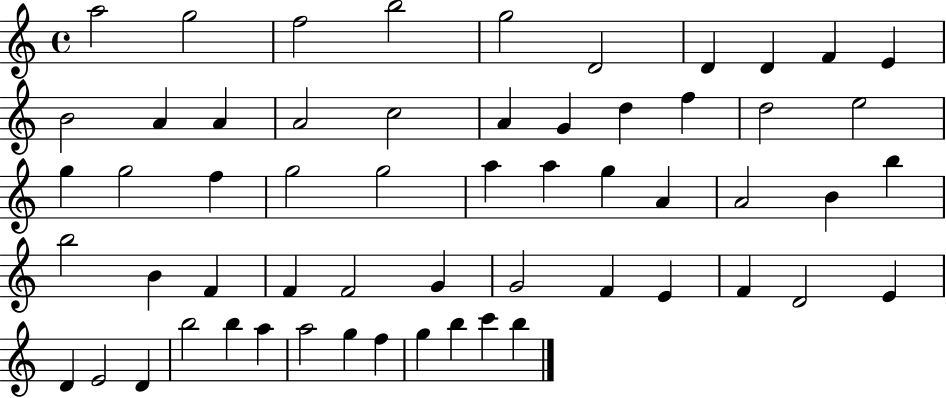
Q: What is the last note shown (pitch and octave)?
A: B5